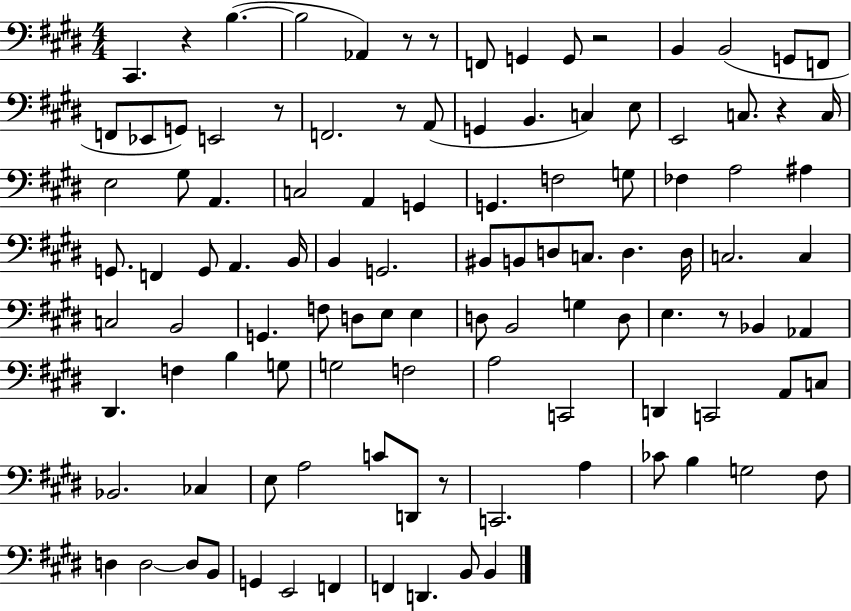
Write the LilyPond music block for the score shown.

{
  \clef bass
  \numericTimeSignature
  \time 4/4
  \key e \major
  cis,4. r4 b4.~( | b2 aes,4) r8 r8 | f,8 g,4 g,8 r2 | b,4 b,2( g,8 f,8 | \break f,8 ees,8 g,8) e,2 r8 | f,2. r8 a,8( | g,4 b,4. c4) e8 | e,2 c8. r4 c16 | \break e2 gis8 a,4. | c2 a,4 g,4 | g,4. f2 g8 | fes4 a2 ais4 | \break g,8. f,4 g,8 a,4. b,16 | b,4 g,2. | bis,8 b,8 d8 c8. d4. d16 | c2. c4 | \break c2 b,2 | g,4. f8 d8 e8 e4 | d8 b,2 g4 d8 | e4. r8 bes,4 aes,4 | \break dis,4. f4 b4 g8 | g2 f2 | a2 c,2 | d,4 c,2 a,8 c8 | \break bes,2. ces4 | e8 a2 c'8 d,8 r8 | c,2. a4 | ces'8 b4 g2 fis8 | \break d4 d2~ d8 b,8 | g,4 e,2 f,4 | f,4 d,4. b,8 b,4 | \bar "|."
}